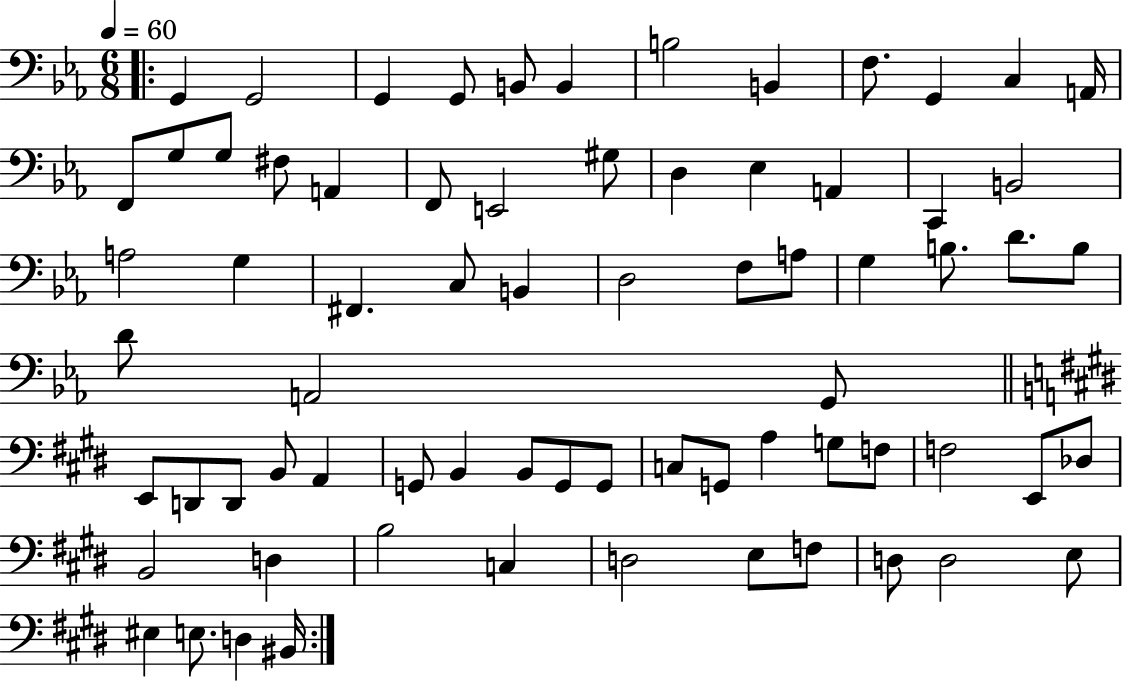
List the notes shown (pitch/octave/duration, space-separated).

G2/q G2/h G2/q G2/e B2/e B2/q B3/h B2/q F3/e. G2/q C3/q A2/s F2/e G3/e G3/e F#3/e A2/q F2/e E2/h G#3/e D3/q Eb3/q A2/q C2/q B2/h A3/h G3/q F#2/q. C3/e B2/q D3/h F3/e A3/e G3/q B3/e. D4/e. B3/e D4/e A2/h G2/e E2/e D2/e D2/e B2/e A2/q G2/e B2/q B2/e G2/e G2/e C3/e G2/e A3/q G3/e F3/e F3/h E2/e Db3/e B2/h D3/q B3/h C3/q D3/h E3/e F3/e D3/e D3/h E3/e E#3/q E3/e. D3/q B#2/s